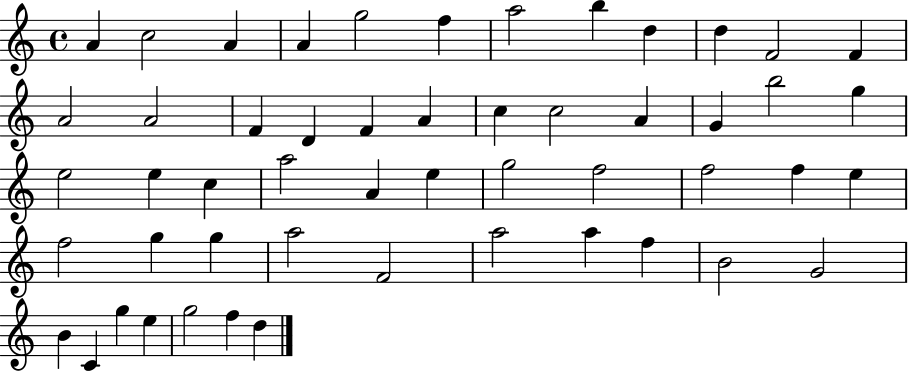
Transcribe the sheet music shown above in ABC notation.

X:1
T:
M:C
L:1/8
K:C
A2 c4 A2 | A2 g4 f2 | a4 b2 d2 | d2 F4 F2 |
A4 A4 | F2 D2 F2 A2 | c2 c4 A2 | G2 b4 g2 |
e4 e2 c2 | a4 A2 e2 | g4 f4 | f4 f2 e2 |
f4 g2 g2 | a4 F4 | a4 a2 f2 | B4 G4 |
B2 C2 g2 e2 | g4 f2 d2 |]